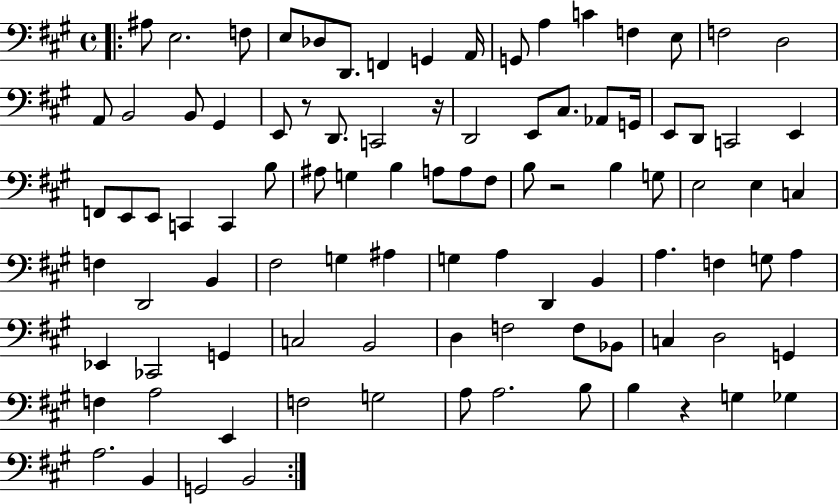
{
  \clef bass
  \time 4/4
  \defaultTimeSignature
  \key a \major
  \repeat volta 2 { \bar ".|:" ais8 e2. f8 | e8 des8 d,8. f,4 g,4 a,16 | g,8 a4 c'4 f4 e8 | f2 d2 | \break a,8 b,2 b,8 gis,4 | e,8 r8 d,8. c,2 r16 | d,2 e,8 cis8. aes,8 g,16 | e,8 d,8 c,2 e,4 | \break f,8 e,8 e,8 c,4 c,4 b8 | ais8 g4 b4 a8 a8 fis8 | b8 r2 b4 g8 | e2 e4 c4 | \break f4 d,2 b,4 | fis2 g4 ais4 | g4 a4 d,4 b,4 | a4. f4 g8 a4 | \break ees,4 ces,2 g,4 | c2 b,2 | d4 f2 f8 bes,8 | c4 d2 g,4 | \break f4 a2 e,4 | f2 g2 | a8 a2. b8 | b4 r4 g4 ges4 | \break a2. b,4 | g,2 b,2 | }
}